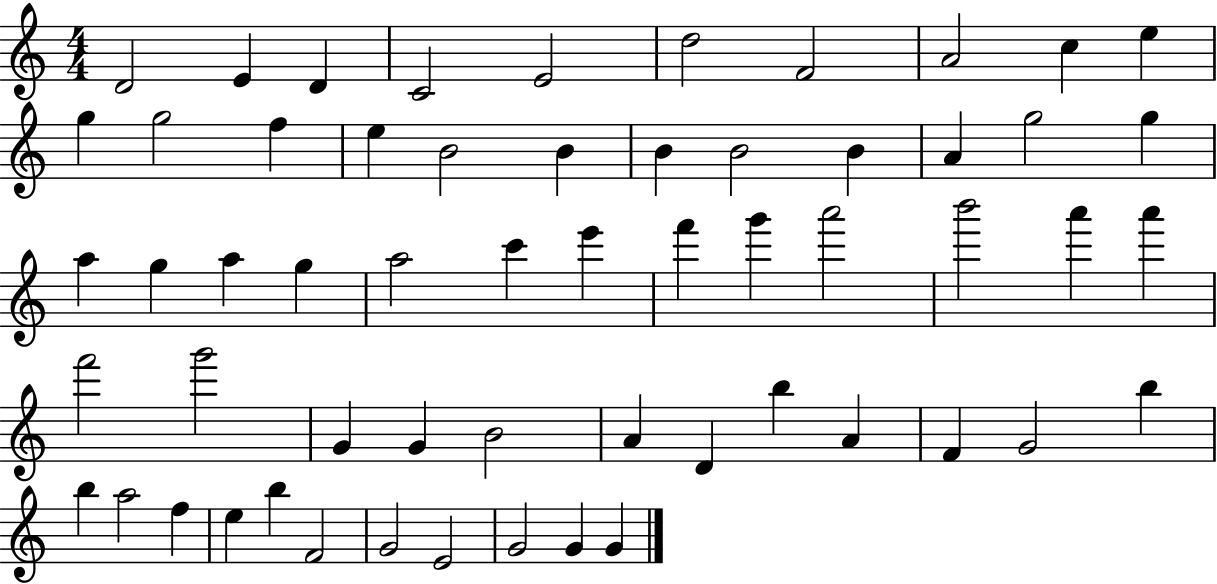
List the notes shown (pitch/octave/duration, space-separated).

D4/h E4/q D4/q C4/h E4/h D5/h F4/h A4/h C5/q E5/q G5/q G5/h F5/q E5/q B4/h B4/q B4/q B4/h B4/q A4/q G5/h G5/q A5/q G5/q A5/q G5/q A5/h C6/q E6/q F6/q G6/q A6/h B6/h A6/q A6/q F6/h G6/h G4/q G4/q B4/h A4/q D4/q B5/q A4/q F4/q G4/h B5/q B5/q A5/h F5/q E5/q B5/q F4/h G4/h E4/h G4/h G4/q G4/q